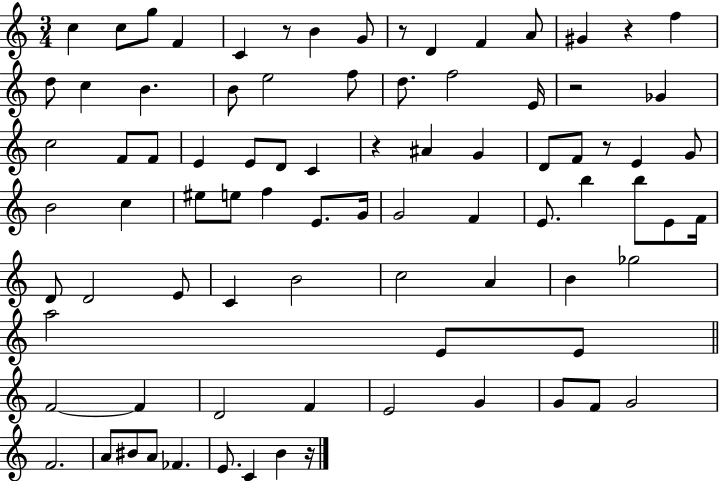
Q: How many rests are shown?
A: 7